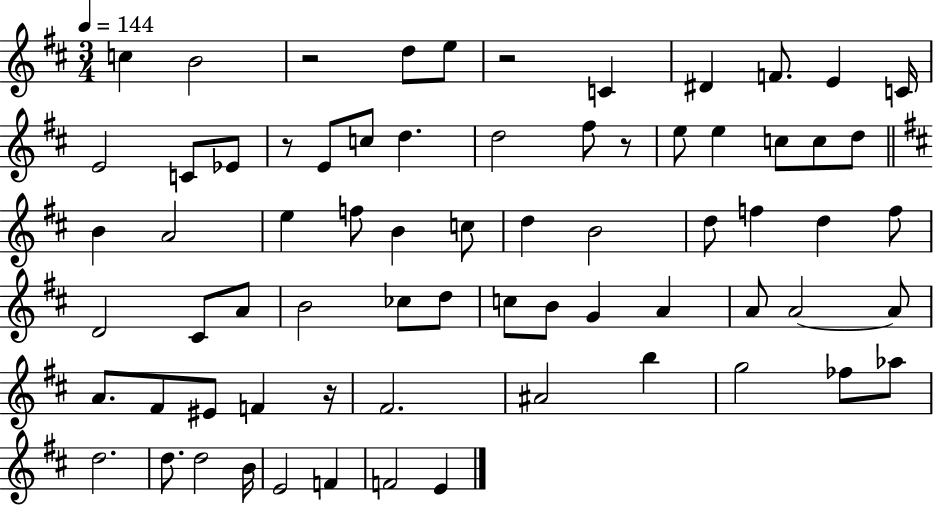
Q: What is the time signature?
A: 3/4